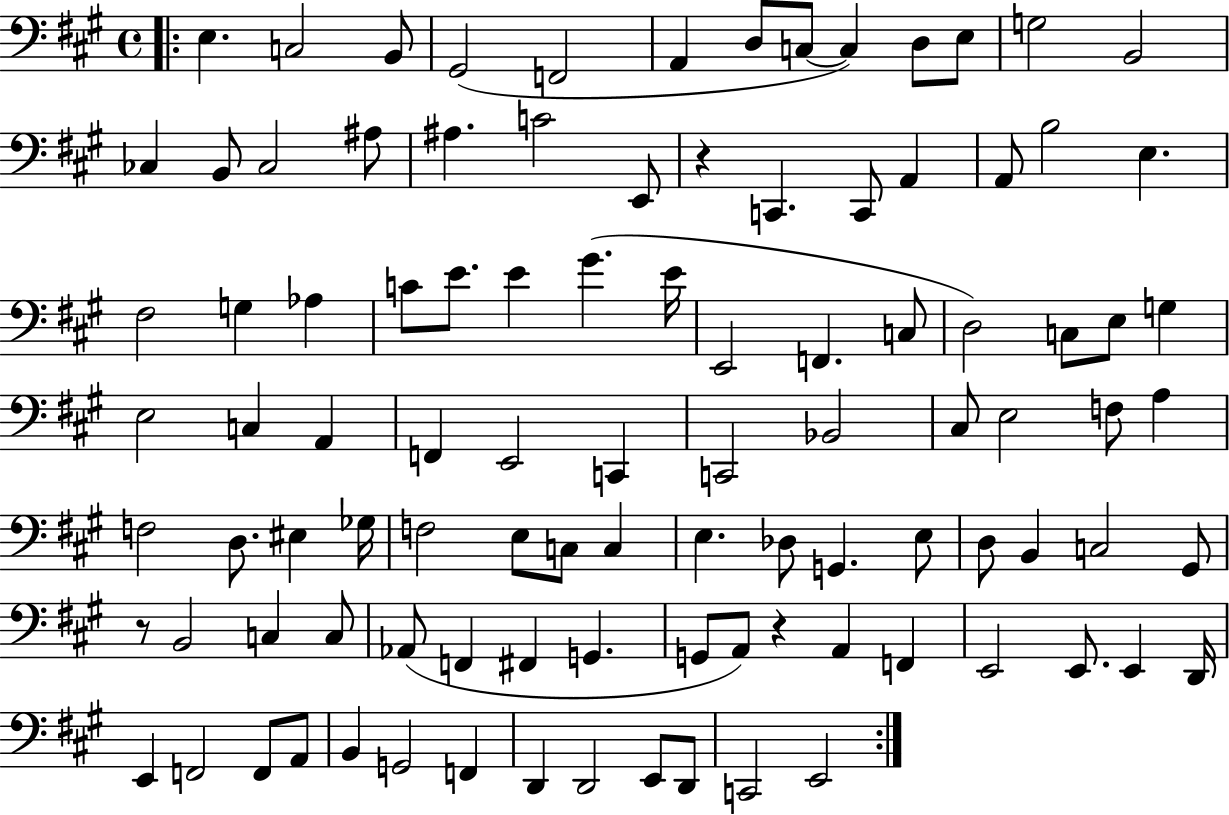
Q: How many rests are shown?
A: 3